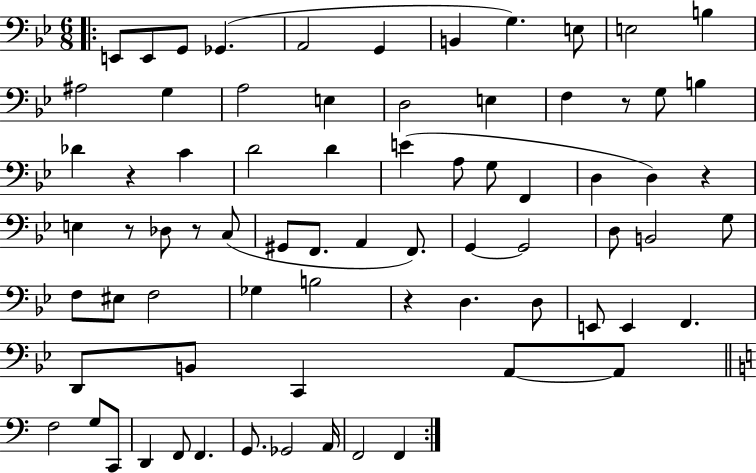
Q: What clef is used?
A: bass